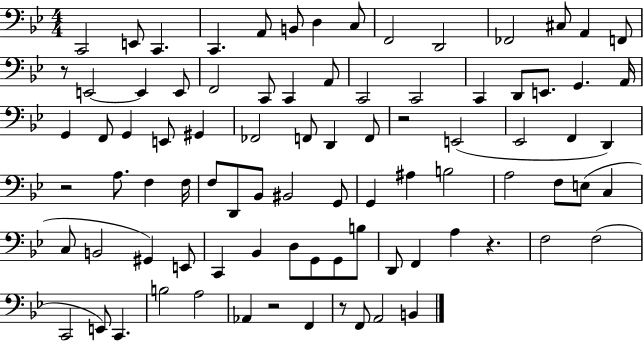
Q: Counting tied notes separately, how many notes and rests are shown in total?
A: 87